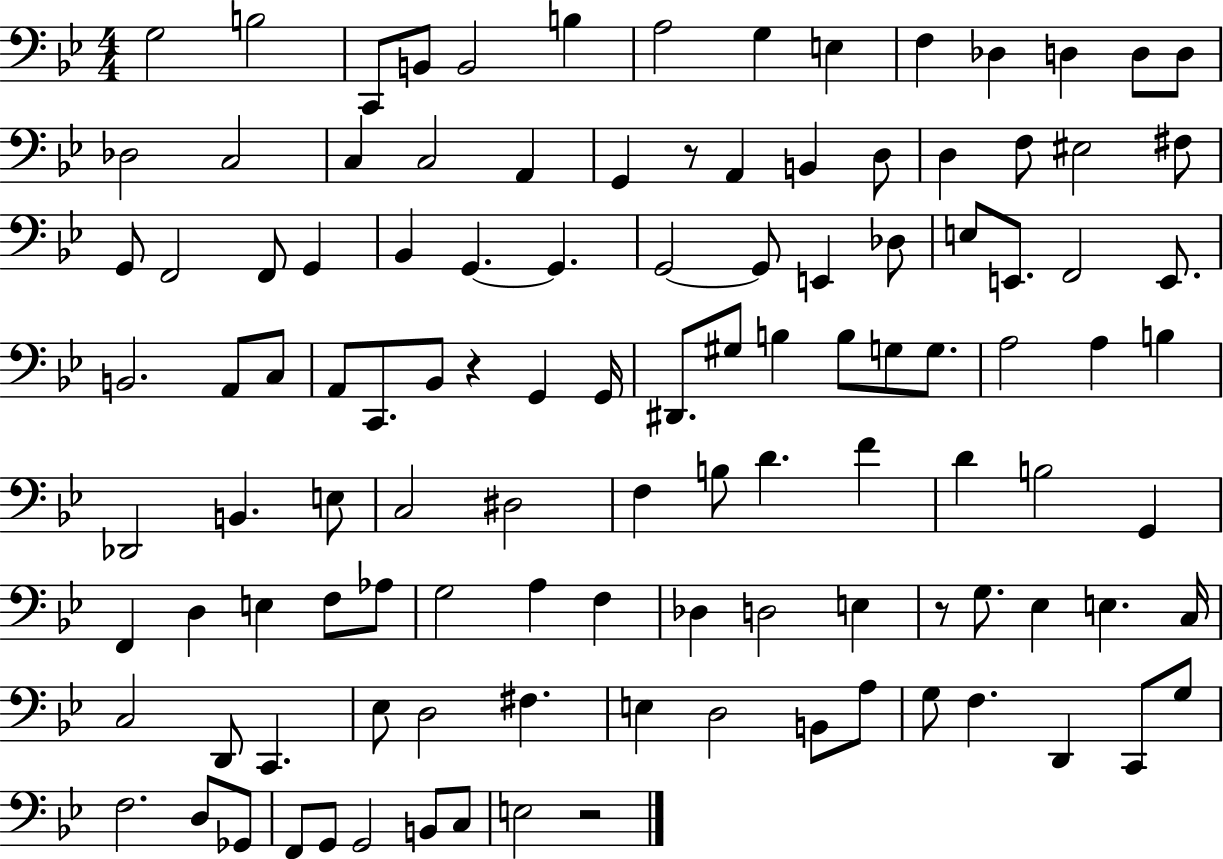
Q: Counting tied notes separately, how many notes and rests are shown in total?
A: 114